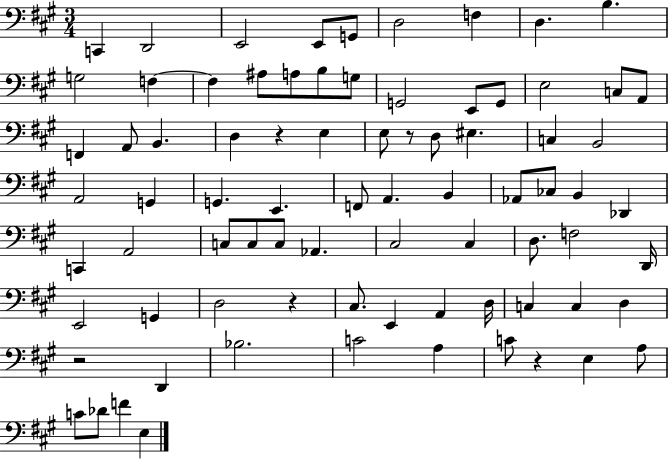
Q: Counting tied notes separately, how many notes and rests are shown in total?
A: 80